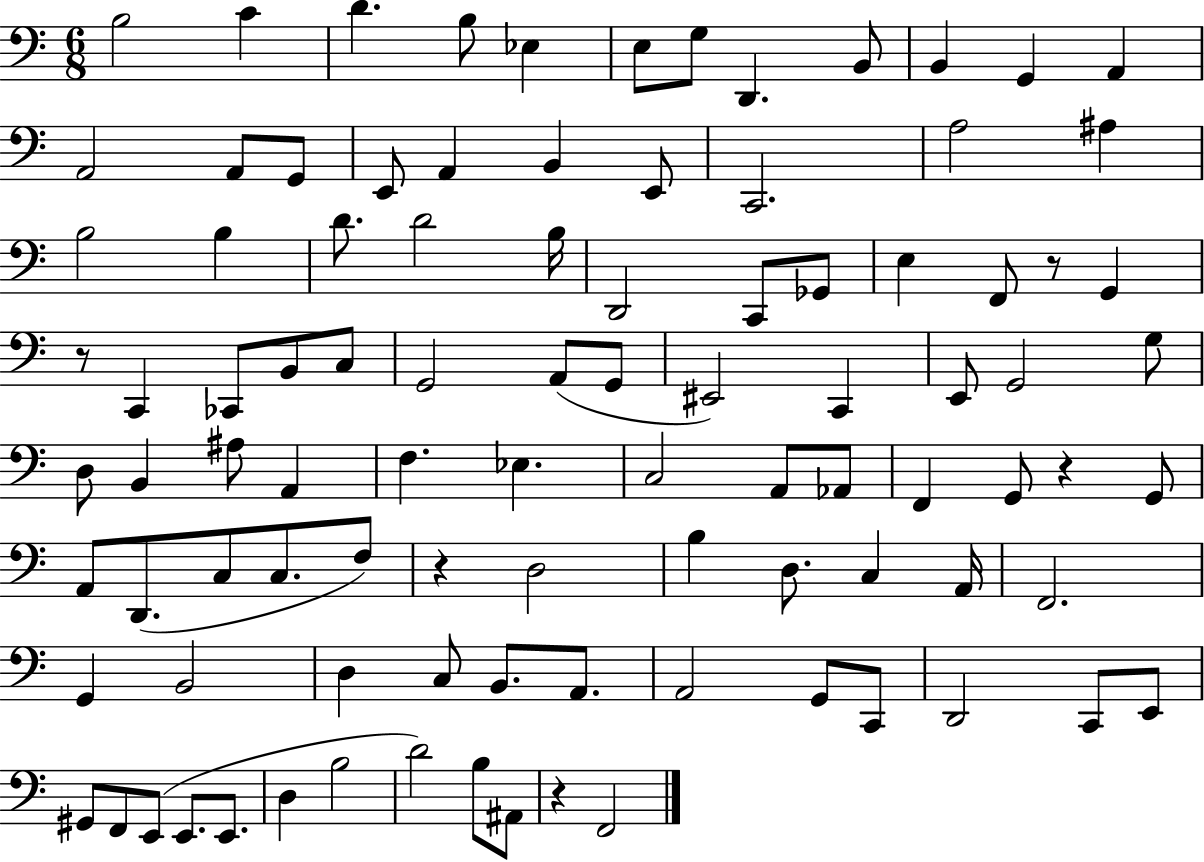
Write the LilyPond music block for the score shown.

{
  \clef bass
  \numericTimeSignature
  \time 6/8
  \key c \major
  b2 c'4 | d'4. b8 ees4 | e8 g8 d,4. b,8 | b,4 g,4 a,4 | \break a,2 a,8 g,8 | e,8 a,4 b,4 e,8 | c,2. | a2 ais4 | \break b2 b4 | d'8. d'2 b16 | d,2 c,8 ges,8 | e4 f,8 r8 g,4 | \break r8 c,4 ces,8 b,8 c8 | g,2 a,8( g,8 | eis,2) c,4 | e,8 g,2 g8 | \break d8 b,4 ais8 a,4 | f4. ees4. | c2 a,8 aes,8 | f,4 g,8 r4 g,8 | \break a,8 d,8.( c8 c8. f8) | r4 d2 | b4 d8. c4 a,16 | f,2. | \break g,4 b,2 | d4 c8 b,8. a,8. | a,2 g,8 c,8 | d,2 c,8 e,8 | \break gis,8 f,8 e,8( e,8. e,8. | d4 b2 | d'2) b8 ais,8 | r4 f,2 | \break \bar "|."
}